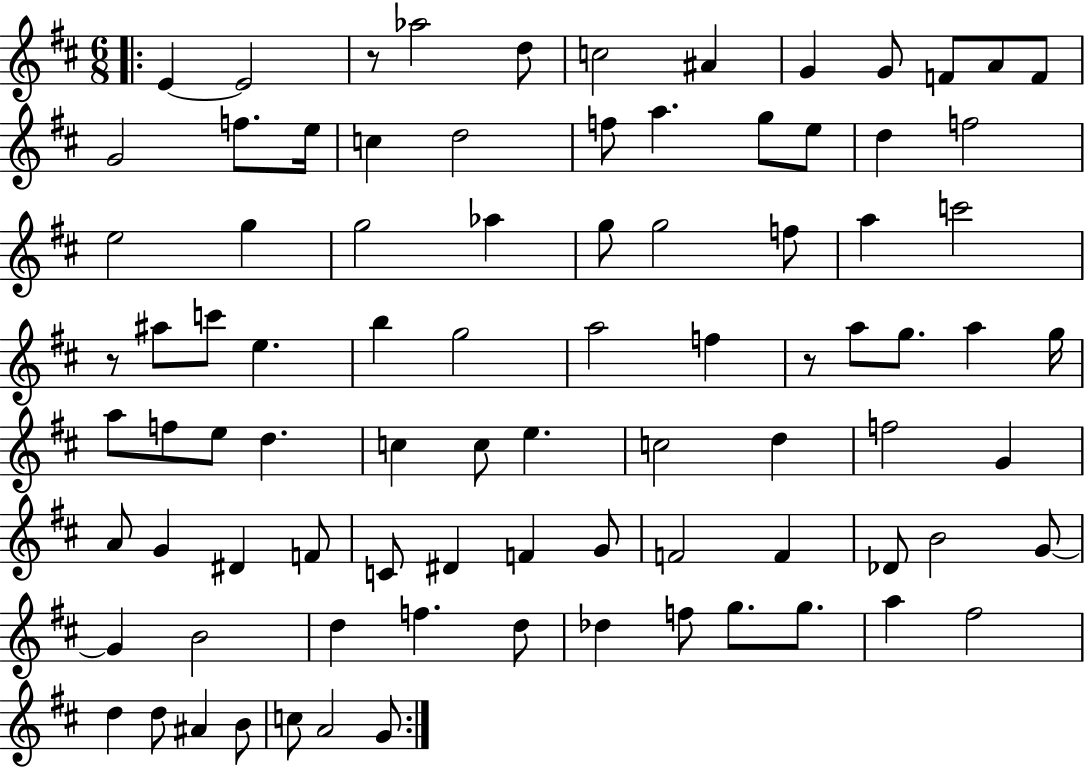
E4/q E4/h R/e Ab5/h D5/e C5/h A#4/q G4/q G4/e F4/e A4/e F4/e G4/h F5/e. E5/s C5/q D5/h F5/e A5/q. G5/e E5/e D5/q F5/h E5/h G5/q G5/h Ab5/q G5/e G5/h F5/e A5/q C6/h R/e A#5/e C6/e E5/q. B5/q G5/h A5/h F5/q R/e A5/e G5/e. A5/q G5/s A5/e F5/e E5/e D5/q. C5/q C5/e E5/q. C5/h D5/q F5/h G4/q A4/e G4/q D#4/q F4/e C4/e D#4/q F4/q G4/e F4/h F4/q Db4/e B4/h G4/e G4/q B4/h D5/q F5/q. D5/e Db5/q F5/e G5/e. G5/e. A5/q F#5/h D5/q D5/e A#4/q B4/e C5/e A4/h G4/e